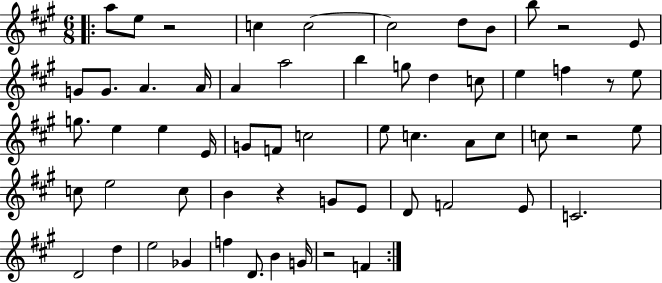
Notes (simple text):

A5/e E5/e R/h C5/q C5/h C5/h D5/e B4/e B5/e R/h E4/e G4/e G4/e. A4/q. A4/s A4/q A5/h B5/q G5/e D5/q C5/e E5/q F5/q R/e E5/e G5/e. E5/q E5/q E4/s G4/e F4/e C5/h E5/e C5/q. A4/e C5/e C5/e R/h E5/e C5/e E5/h C5/e B4/q R/q G4/e E4/e D4/e F4/h E4/e C4/h. D4/h D5/q E5/h Gb4/q F5/q D4/e. B4/q G4/s R/h F4/q